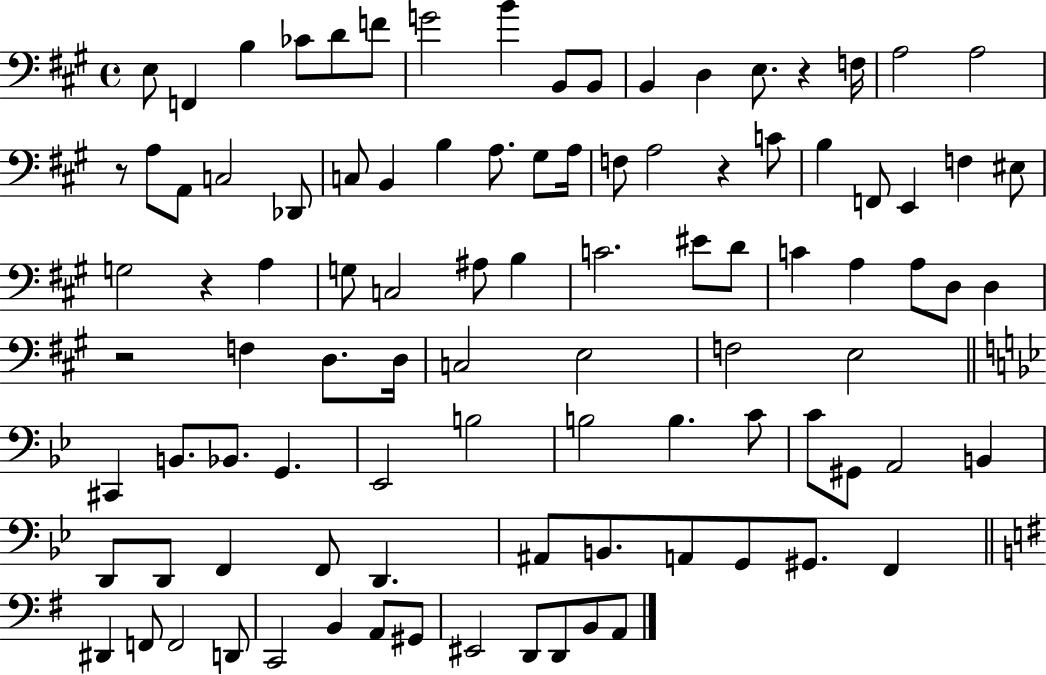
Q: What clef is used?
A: bass